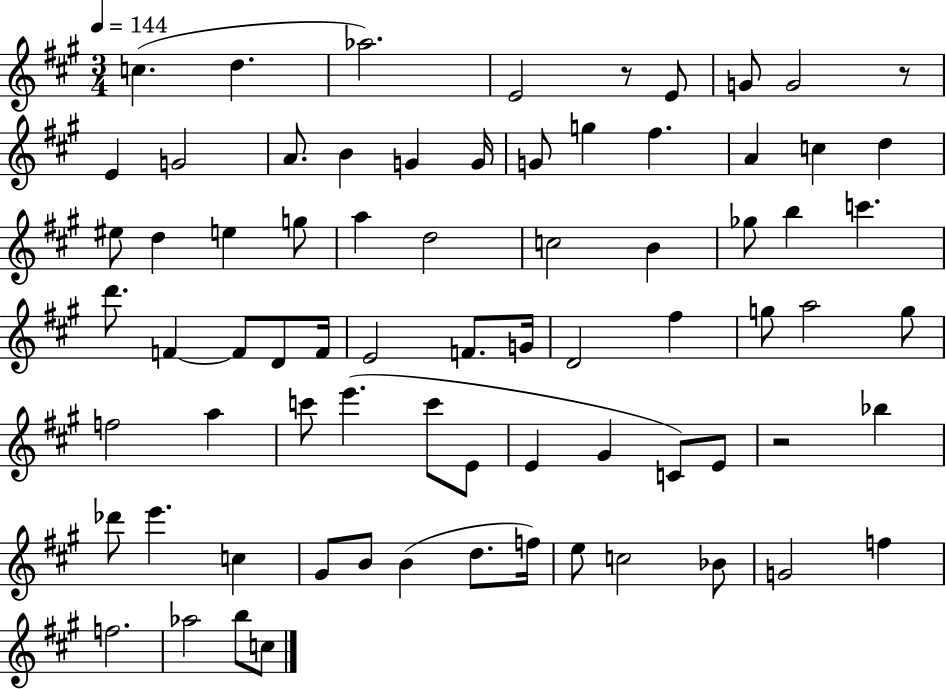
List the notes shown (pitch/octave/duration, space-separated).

C5/q. D5/q. Ab5/h. E4/h R/e E4/e G4/e G4/h R/e E4/q G4/h A4/e. B4/q G4/q G4/s G4/e G5/q F#5/q. A4/q C5/q D5/q E#5/e D5/q E5/q G5/e A5/q D5/h C5/h B4/q Gb5/e B5/q C6/q. D6/e. F4/q F4/e D4/e F4/s E4/h F4/e. G4/s D4/h F#5/q G5/e A5/h G5/e F5/h A5/q C6/e E6/q. C6/e E4/e E4/q G#4/q C4/e E4/e R/h Bb5/q Db6/e E6/q. C5/q G#4/e B4/e B4/q D5/e. F5/s E5/e C5/h Bb4/e G4/h F5/q F5/h. Ab5/h B5/e C5/e